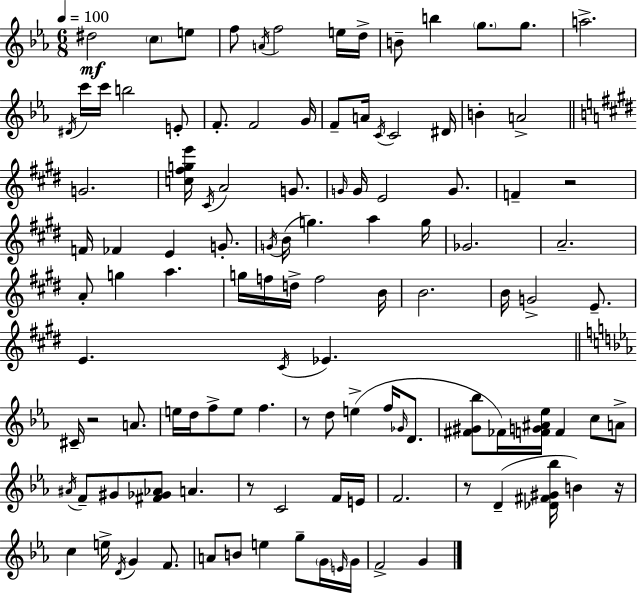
{
  \clef treble
  \numericTimeSignature
  \time 6/8
  \key ees \major
  \tempo 4 = 100
  dis''2\mf \parenthesize c''8 e''8 | f''8 \acciaccatura { a'16 } f''2 e''16 d''16-> | b'8-- b''4 \parenthesize g''8. g''8. | a''2.-> | \break \acciaccatura { dis'16 } c'''16 c'''16 b''2 e'8-. | f'8.-. f'2 g'16 | f'8-- a'16 \acciaccatura { c'16 } c'2 dis'16 | b'4-. a'2-> | \break \bar "||" \break \key e \major g'2. | <c'' fis'' g'' e'''>16 \acciaccatura { cis'16 } a'2 g'8. | \grace { g'16 } g'16 e'2 g'8. | f'4-- r2 | \break f'16 fes'4 e'4 g'8.-. | \acciaccatura { g'16 }( b'16 g''4.) a''4 g''16 | ges'2. | a'2.-- | \break a'8-. g''4 a''4. | g''16 f''16 d''16-> f''2 b'16 | b'2. | b'16 g'2-> e'8.-- | \break e'4. \acciaccatura { cis'16 } ees'4. | \bar "||" \break \key ees \major cis'16-- r2 a'8. | e''16 d''16 f''8-> e''8 f''4. | r8 d''8 e''4->( f''16 \grace { ges'16 } d'8. | <fis' gis' bes''>8 fes'16) <f' g' ais' ees''>16 f'4 c''8 a'8-> | \break \acciaccatura { ais'16 } f'8-- gis'8 <fis' ges' aes'>8 a'4. | r8 c'2 f'16 e'16 | f'2. | r8 d'4--( <des' fis' gis' bes''>16 b'4) r16 | \break c''4 e''16-> \acciaccatura { d'16 } g'4 f'8. | a'8 b'8 e''4 g''8-- \parenthesize g'16 \grace { e'16 } g'16 | f'2-> g'4 | \bar "|."
}